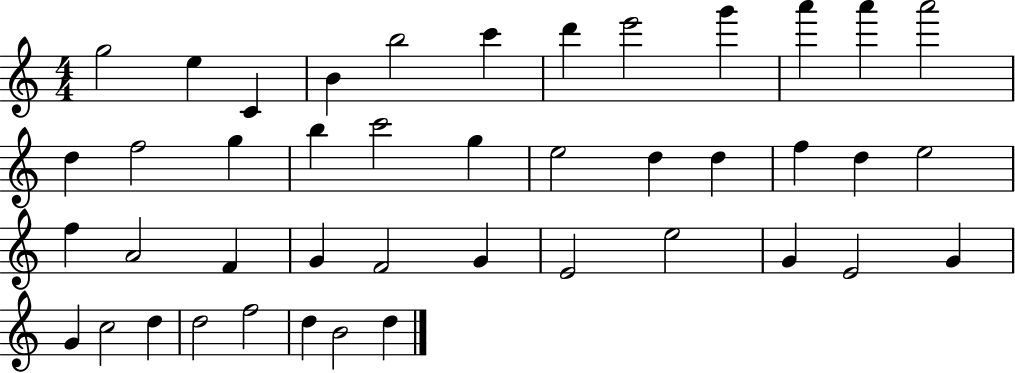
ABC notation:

X:1
T:
M:4/4
L:1/8
K:C
g4 e2 C2 | B2 b4 c'2 | d'2 e'4 g'2 | a'2 a'2 a'4 |
d2 f4 g2 | b2 c'4 g2 | e4 d2 d2 | f2 d2 e4 |
f2 A4 F2 | G2 F4 G2 | E4 e4 | G2 E4 G2 |
G2 c4 d2 | d4 f4 | d2 B4 d2 |]